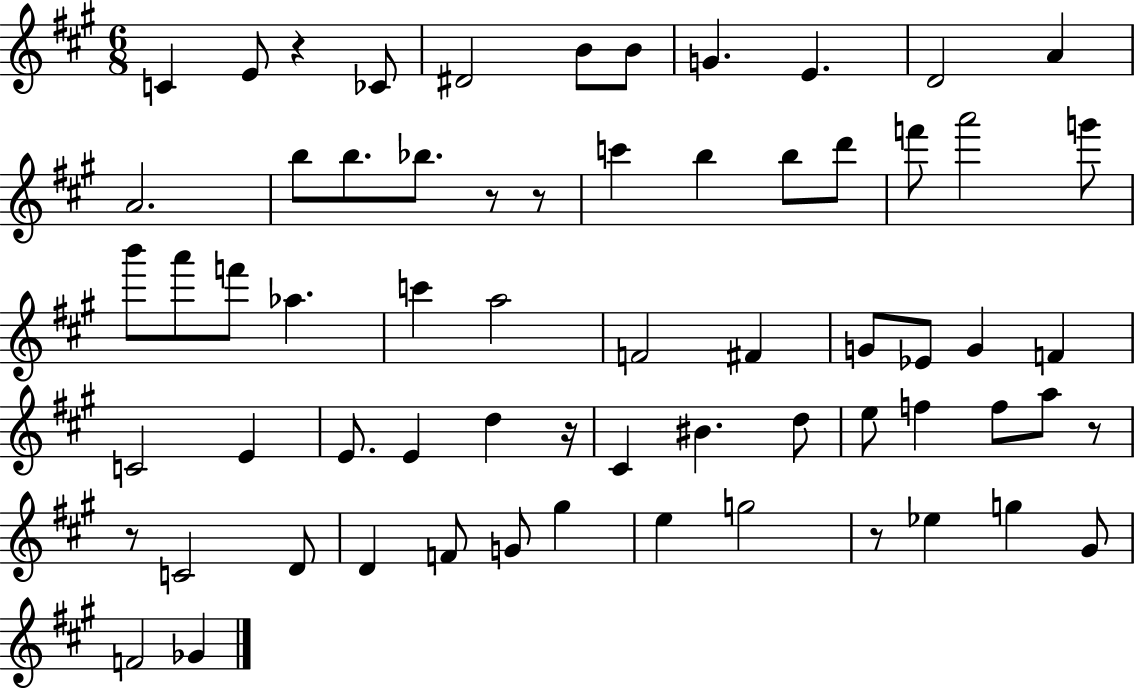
{
  \clef treble
  \numericTimeSignature
  \time 6/8
  \key a \major
  c'4 e'8 r4 ces'8 | dis'2 b'8 b'8 | g'4. e'4. | d'2 a'4 | \break a'2. | b''8 b''8. bes''8. r8 r8 | c'''4 b''4 b''8 d'''8 | f'''8 a'''2 g'''8 | \break b'''8 a'''8 f'''8 aes''4. | c'''4 a''2 | f'2 fis'4 | g'8 ees'8 g'4 f'4 | \break c'2 e'4 | e'8. e'4 d''4 r16 | cis'4 bis'4. d''8 | e''8 f''4 f''8 a''8 r8 | \break r8 c'2 d'8 | d'4 f'8 g'8 gis''4 | e''4 g''2 | r8 ees''4 g''4 gis'8 | \break f'2 ges'4 | \bar "|."
}